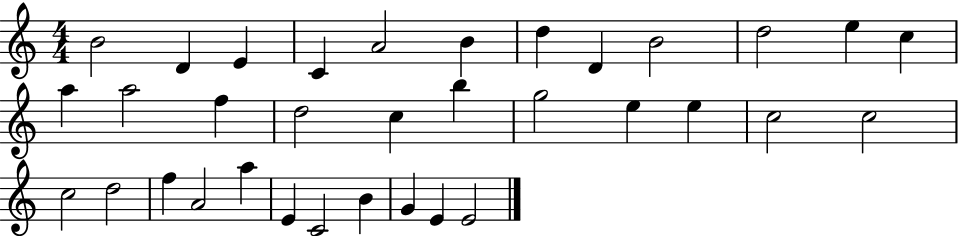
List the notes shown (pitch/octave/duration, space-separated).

B4/h D4/q E4/q C4/q A4/h B4/q D5/q D4/q B4/h D5/h E5/q C5/q A5/q A5/h F5/q D5/h C5/q B5/q G5/h E5/q E5/q C5/h C5/h C5/h D5/h F5/q A4/h A5/q E4/q C4/h B4/q G4/q E4/q E4/h